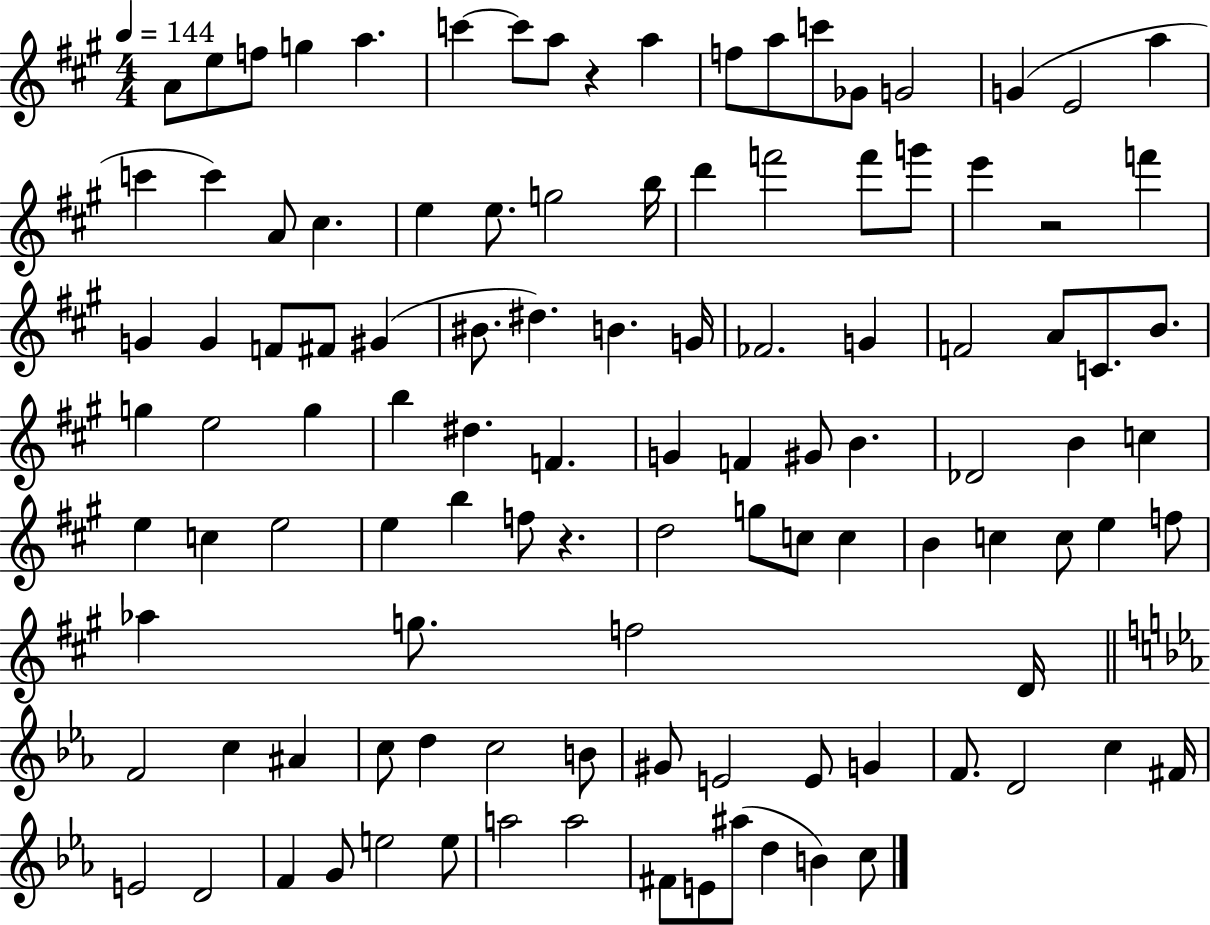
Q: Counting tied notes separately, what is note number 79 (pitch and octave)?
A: F4